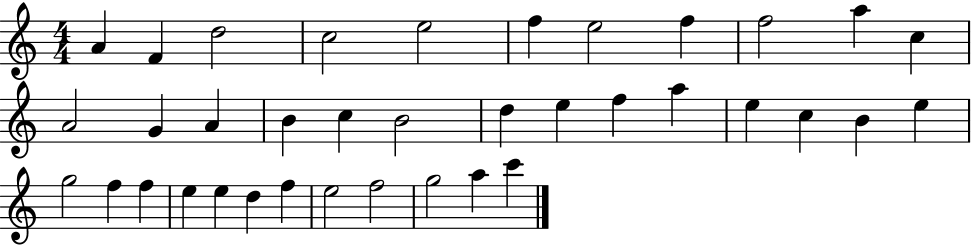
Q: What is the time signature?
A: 4/4